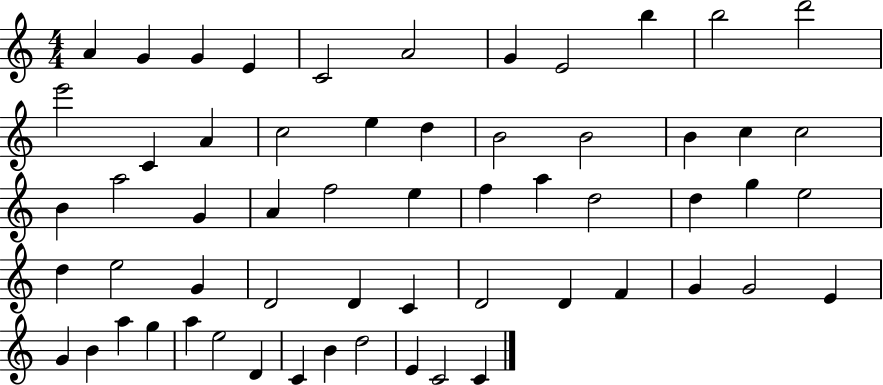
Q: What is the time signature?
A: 4/4